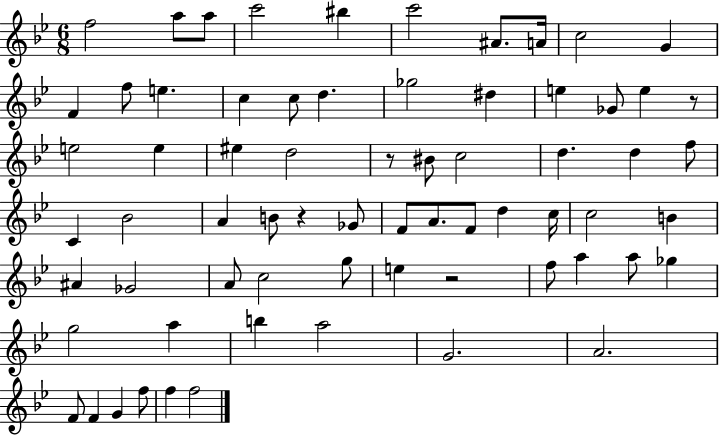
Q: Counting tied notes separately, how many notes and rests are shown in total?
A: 68